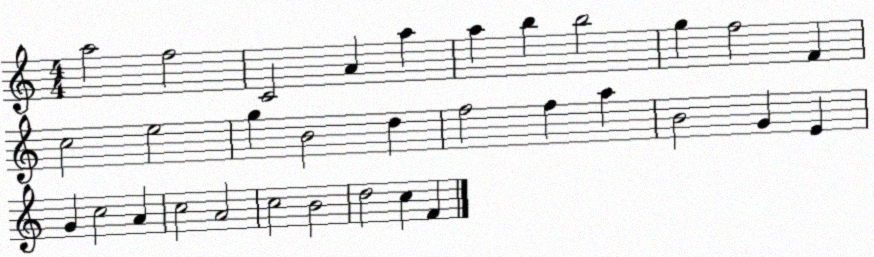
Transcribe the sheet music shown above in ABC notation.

X:1
T:
M:4/4
L:1/8
K:C
a4 f4 | C4 A2 a2 | a2 b2 b4 | g2 f4 F2 |
c4 e4 | g2 B4 d2 | f4 f2 a2 | B4 G2 E2 |
G2 c4 A2 | c4 A4 | c4 B4 | d4 c2 F2 |]